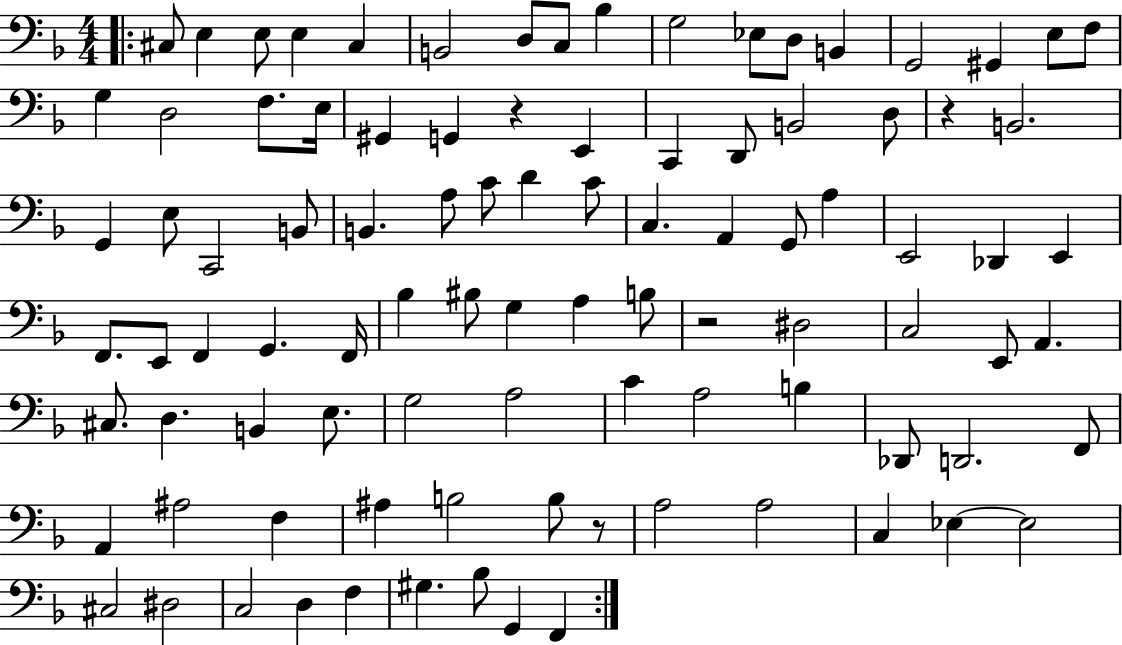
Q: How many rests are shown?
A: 4